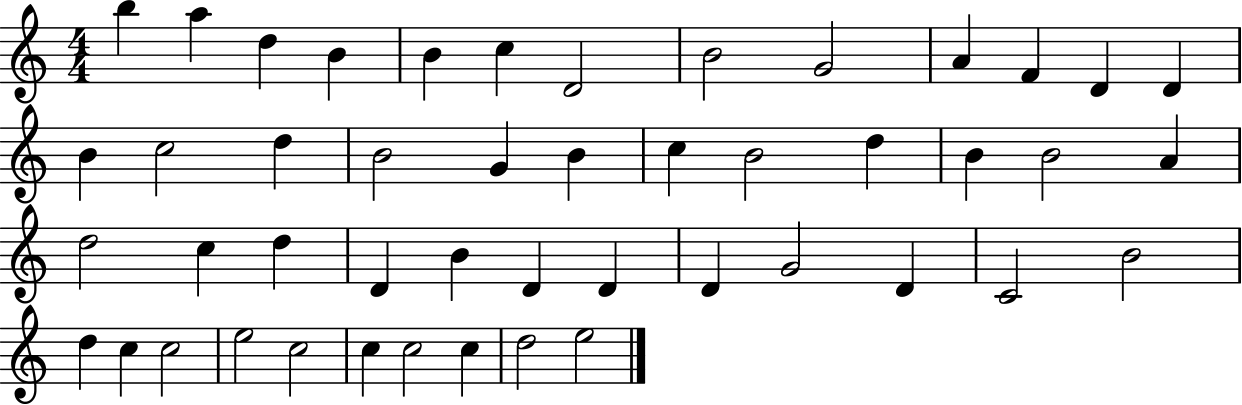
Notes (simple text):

B5/q A5/q D5/q B4/q B4/q C5/q D4/h B4/h G4/h A4/q F4/q D4/q D4/q B4/q C5/h D5/q B4/h G4/q B4/q C5/q B4/h D5/q B4/q B4/h A4/q D5/h C5/q D5/q D4/q B4/q D4/q D4/q D4/q G4/h D4/q C4/h B4/h D5/q C5/q C5/h E5/h C5/h C5/q C5/h C5/q D5/h E5/h